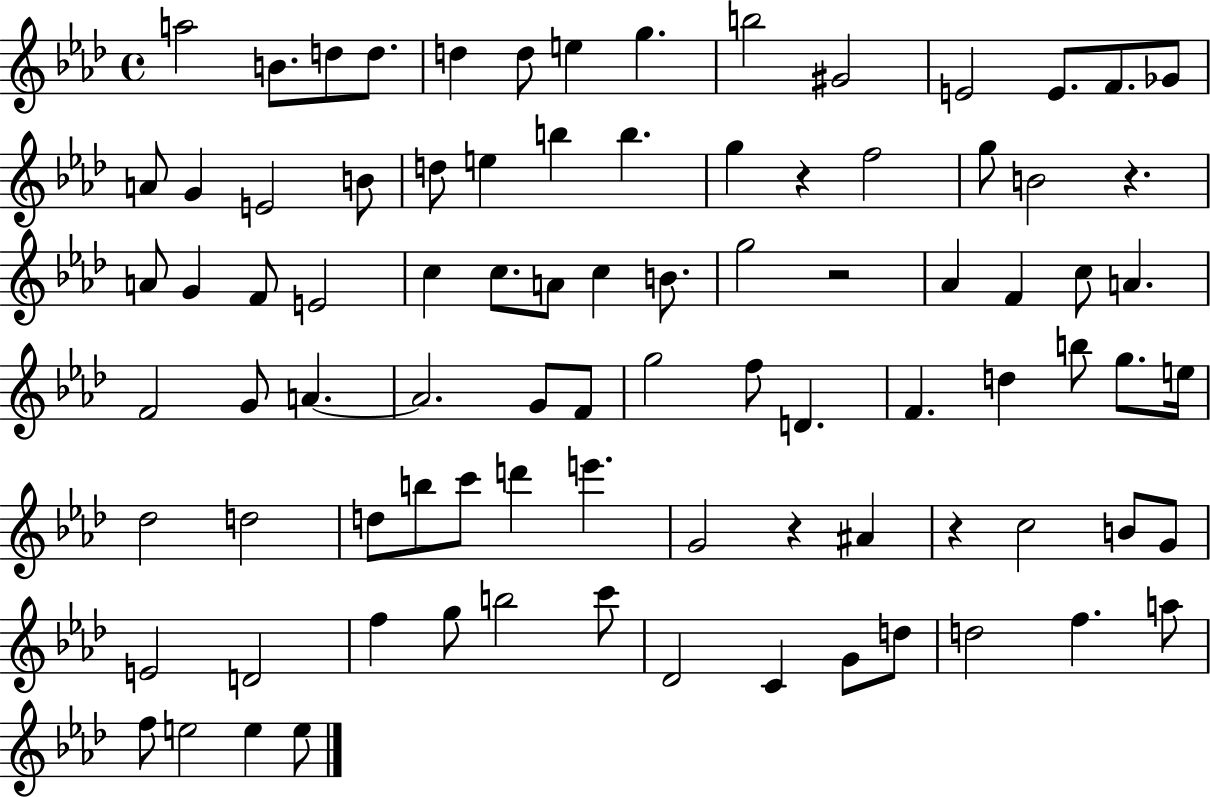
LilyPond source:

{
  \clef treble
  \time 4/4
  \defaultTimeSignature
  \key aes \major
  a''2 b'8. d''8 d''8. | d''4 d''8 e''4 g''4. | b''2 gis'2 | e'2 e'8. f'8. ges'8 | \break a'8 g'4 e'2 b'8 | d''8 e''4 b''4 b''4. | g''4 r4 f''2 | g''8 b'2 r4. | \break a'8 g'4 f'8 e'2 | c''4 c''8. a'8 c''4 b'8. | g''2 r2 | aes'4 f'4 c''8 a'4. | \break f'2 g'8 a'4.~ | a'2. g'8 f'8 | g''2 f''8 d'4. | f'4. d''4 b''8 g''8. e''16 | \break des''2 d''2 | d''8 b''8 c'''8 d'''4 e'''4. | g'2 r4 ais'4 | r4 c''2 b'8 g'8 | \break e'2 d'2 | f''4 g''8 b''2 c'''8 | des'2 c'4 g'8 d''8 | d''2 f''4. a''8 | \break f''8 e''2 e''4 e''8 | \bar "|."
}